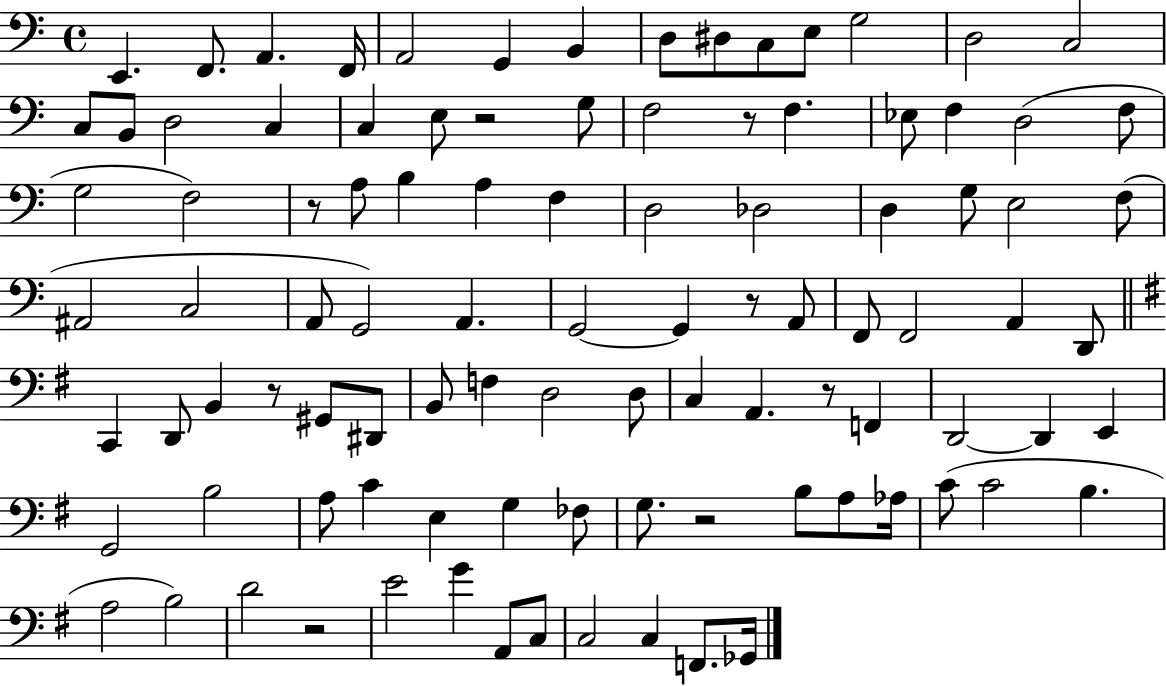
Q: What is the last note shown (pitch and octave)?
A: Gb2